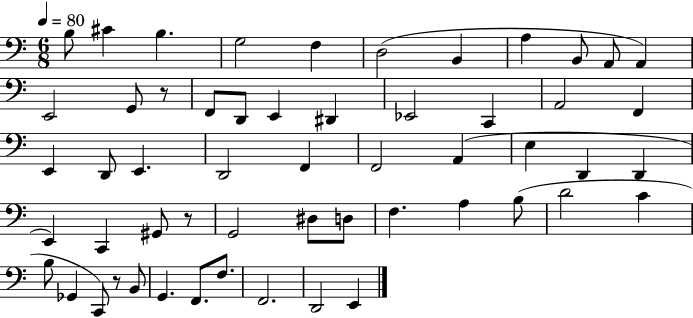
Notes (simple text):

B3/e C#4/q B3/q. G3/h F3/q D3/h B2/q A3/q B2/e A2/e A2/q E2/h G2/e R/e F2/e D2/e E2/q D#2/q Eb2/h C2/q A2/h F2/q E2/q D2/e E2/q. D2/h F2/q F2/h A2/q E3/q D2/q D2/q E2/q C2/q G#2/e R/e G2/h D#3/e D3/e F3/q. A3/q B3/e D4/h C4/q B3/e Gb2/q C2/e R/e B2/e G2/q. F2/e. F3/e. F2/h. D2/h E2/q